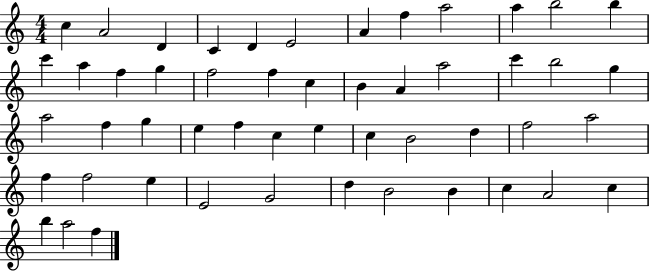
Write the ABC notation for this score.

X:1
T:
M:4/4
L:1/8
K:C
c2 A4 D2 | C2 D2 E4 | A2 f2 a4 | a2 b4 b2 |
c'2 a2 f2 g2 | f4 f2 c2 | B2 A2 a4 | c'2 b4 g2 |
a4 f2 g2 | e2 f2 c2 e2 | c2 B4 d2 | f4 a4 |
f2 f4 e2 | E4 G4 | d2 B4 B2 | c2 A4 c2 |
b2 a4 f2 |]